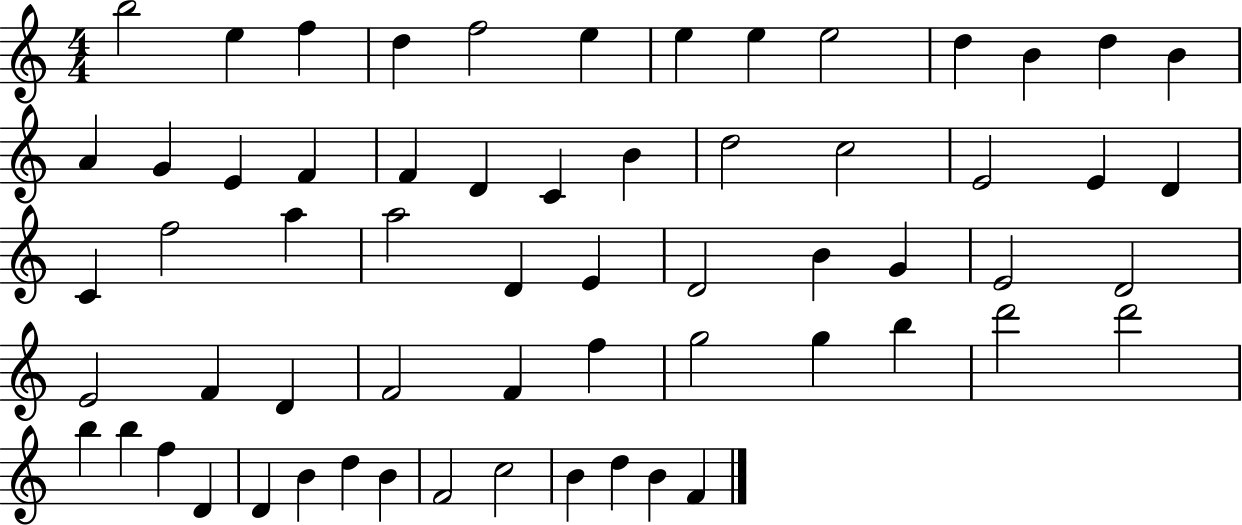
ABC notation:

X:1
T:
M:4/4
L:1/8
K:C
b4 e2 f2 | d2 f4 e2 | e2 e2 e4 | d2 B2 d2 B2 |
A2 G2 E2 F2 | F2 D2 C2 B2 | d4 c4 | E4 E2 D2 |
C2 f4 a2 | a4 D2 E2 | D4 B2 G2 | E4 D4 |
E4 F2 D2 | F4 F2 f2 | g4 g2 b2 | d'4 d'4 |
b2 b2 f2 D2 | D2 B2 d2 B2 | F4 c4 | B2 d2 B2 F2 |]